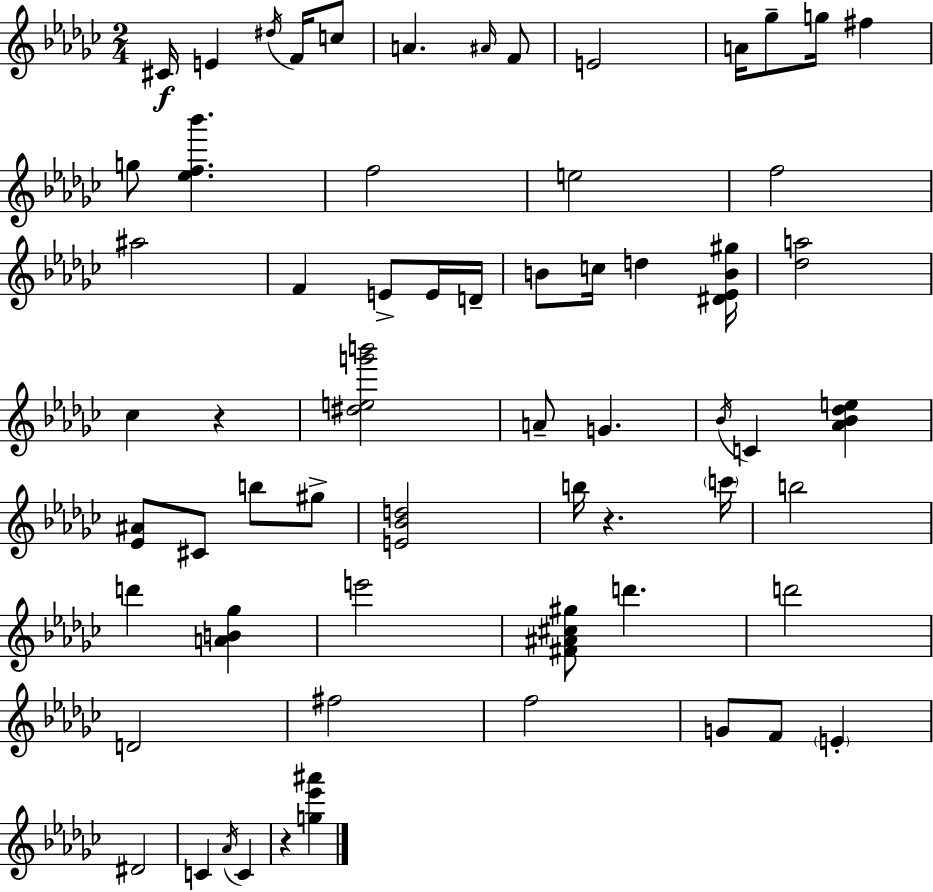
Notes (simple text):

C#4/s E4/q {D#5/s} F4/s C5/e A4/q. {A#4/s} F4/e E4/h A4/s Gb5/e G5/s F#5/q G5/e [Eb5,F5,Bb6]/q. F5/h E5/h F5/h A#5/h F4/q E4/e E4/s D4/s B4/e C5/s D5/q [D#4,Eb4,B4,G#5]/s [Db5,A5]/h Cb5/q R/q [D#5,E5,G6,B6]/h A4/e G4/q. {Bb4/s} C4/q [Ab4,Bb4,Db5,E5]/q [Eb4,A#4]/e C#4/e B5/e G#5/e [E4,Bb4,D5]/h B5/s R/q. C6/s B5/h D6/q [A4,B4,Gb5]/q E6/h [F#4,A#4,C#5,G#5]/e D6/q. D6/h D4/h F#5/h F5/h G4/e F4/e E4/q D#4/h C4/q {Ab4/s} C4/q R/q [G5,Eb6,A#6]/q